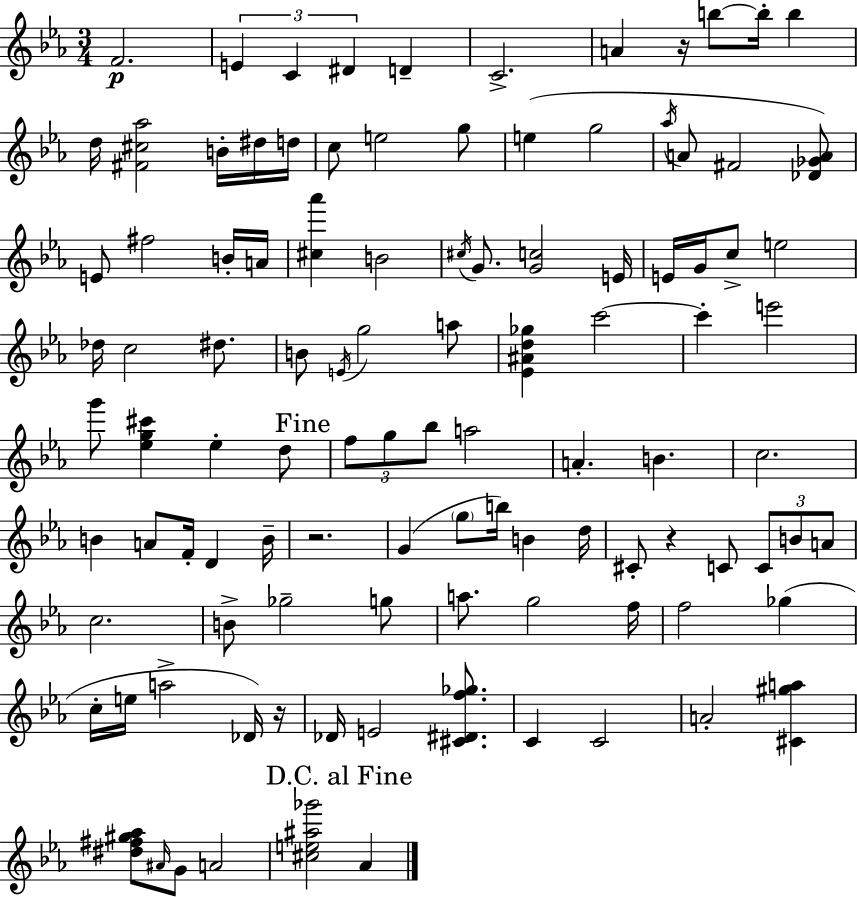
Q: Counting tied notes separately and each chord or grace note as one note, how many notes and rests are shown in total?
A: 105